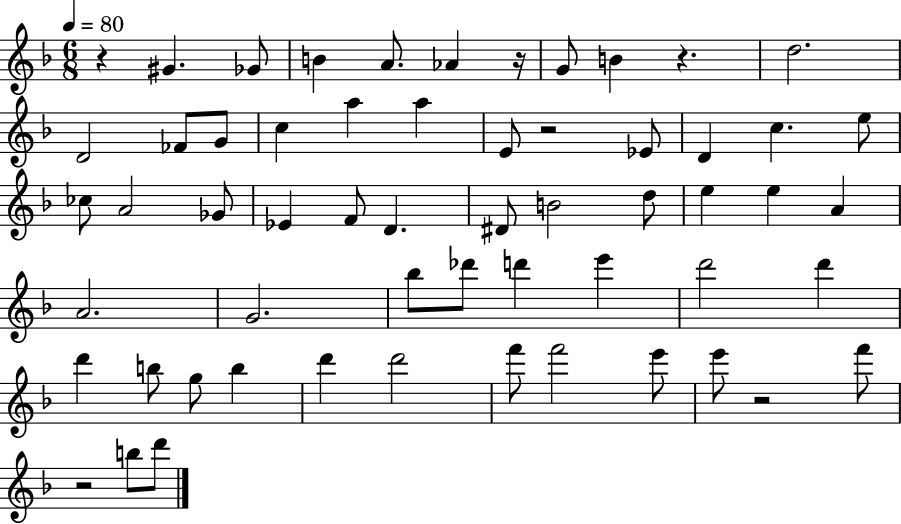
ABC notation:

X:1
T:
M:6/8
L:1/8
Q:1/4=80
K:F
z2 ^G3 _G | =B2 A3/2 _A2 z/2 | G =B2 z3 | d6 |
D4 _F G | c2 a2 a2 | E z4 _E | D2 c3 e |
_c A4 _G | _E2 F D3 | ^D =B4 =d | e2 e2 A2 |
A6 | G6 | b _d' =d'2 e'2 | d'4 d'2 |
d'2 =b g =b2 | d'2 d'4 | f' f'4 e' | e' z4 f' |
z4 =b d' |]